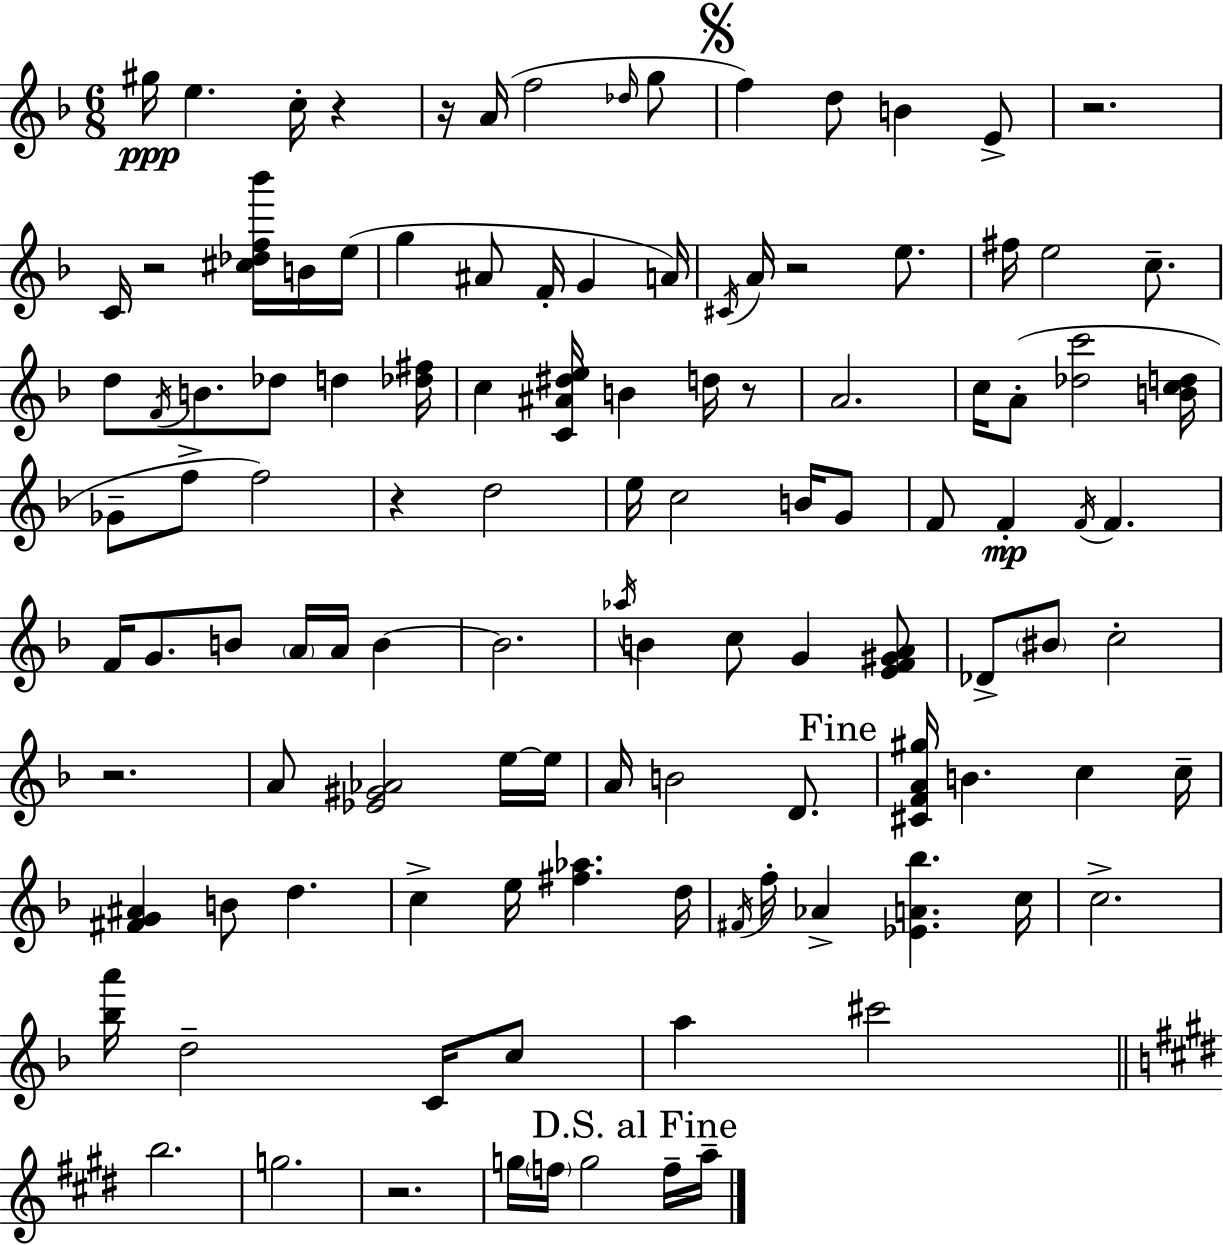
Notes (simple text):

G#5/s E5/q. C5/s R/q R/s A4/s F5/h {Db5/s} G5/e F5/q D5/e B4/q E4/e R/h. C4/s R/h [C#5,Db5,F5,Bb6]/s B4/s E5/s G5/q A#4/e F4/s G4/q A4/s {C#4/s} A4/s R/h E5/e. F#5/s E5/h C5/e. D5/e {F4/s} B4/e. Db5/e D5/q [Db5,F#5]/s C5/q [C4,A#4,D#5,E5]/s B4/q D5/s R/e A4/h. C5/s A4/e [Db5,C6]/h [B4,C5,D5]/s Gb4/e F5/e F5/h R/q D5/h E5/s C5/h B4/s G4/e F4/e F4/q {F4/s} F4/q. F4/s G4/e. B4/e A4/s A4/s B4/q B4/h. {Ab5/s} B4/q C5/e G4/q [E4,F4,G#4,A4]/e Db4/e B#4/e C5/h R/h. A4/e [Eb4,G#4,Ab4]/h E5/s E5/s A4/s B4/h D4/e. [C#4,F4,A4,G#5]/s B4/q. C5/q C5/s [F#4,G4,A#4]/q B4/e D5/q. C5/q E5/s [F#5,Ab5]/q. D5/s {F#4/s} F5/s Ab4/q [Eb4,A4,Bb5]/q. C5/s C5/h. [Bb5,A6]/s D5/h C4/s C5/e A5/q C#6/h B5/h. G5/h. R/h. G5/s F5/s G5/h F5/s A5/s